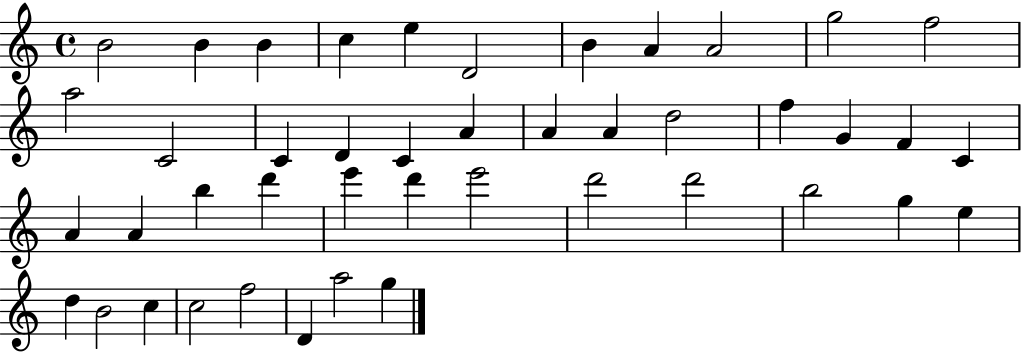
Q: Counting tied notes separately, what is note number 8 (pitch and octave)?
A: A4